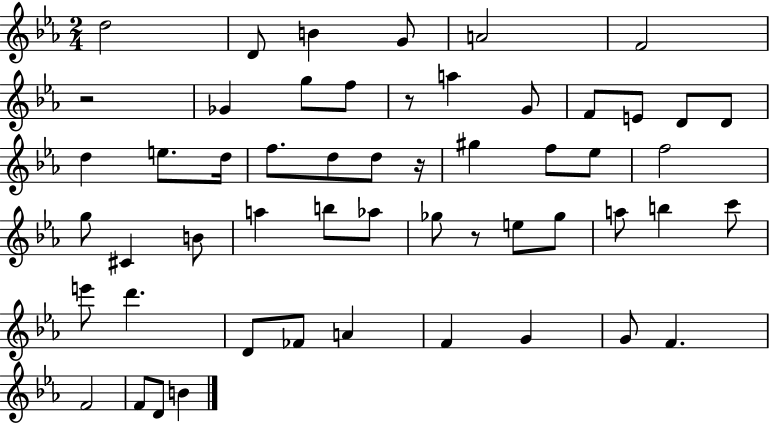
D5/h D4/e B4/q G4/e A4/h F4/h R/h Gb4/q G5/e F5/e R/e A5/q G4/e F4/e E4/e D4/e D4/e D5/q E5/e. D5/s F5/e. D5/e D5/e R/s G#5/q F5/e Eb5/e F5/h G5/e C#4/q B4/e A5/q B5/e Ab5/e Gb5/e R/e E5/e Gb5/e A5/e B5/q C6/e E6/e D6/q. D4/e Fb4/e A4/q F4/q G4/q G4/e F4/q. F4/h F4/e D4/e B4/q